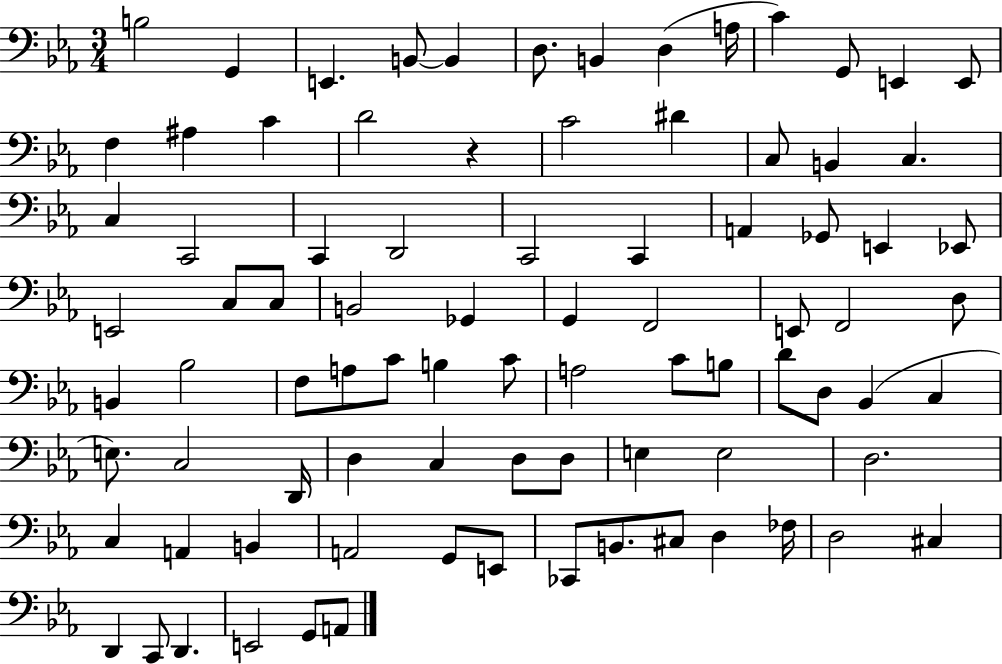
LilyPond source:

{
  \clef bass
  \numericTimeSignature
  \time 3/4
  \key ees \major
  b2 g,4 | e,4. b,8~ b,4 | d8. b,4 d4( a16 | c'4) g,8 e,4 e,8 | \break f4 ais4 c'4 | d'2 r4 | c'2 dis'4 | c8 b,4 c4. | \break c4 c,2 | c,4 d,2 | c,2 c,4 | a,4 ges,8 e,4 ees,8 | \break e,2 c8 c8 | b,2 ges,4 | g,4 f,2 | e,8 f,2 d8 | \break b,4 bes2 | f8 a8 c'8 b4 c'8 | a2 c'8 b8 | d'8 d8 bes,4( c4 | \break e8.) c2 d,16 | d4 c4 d8 d8 | e4 e2 | d2. | \break c4 a,4 b,4 | a,2 g,8 e,8 | ces,8 b,8. cis8 d4 fes16 | d2 cis4 | \break d,4 c,8 d,4. | e,2 g,8 a,8 | \bar "|."
}